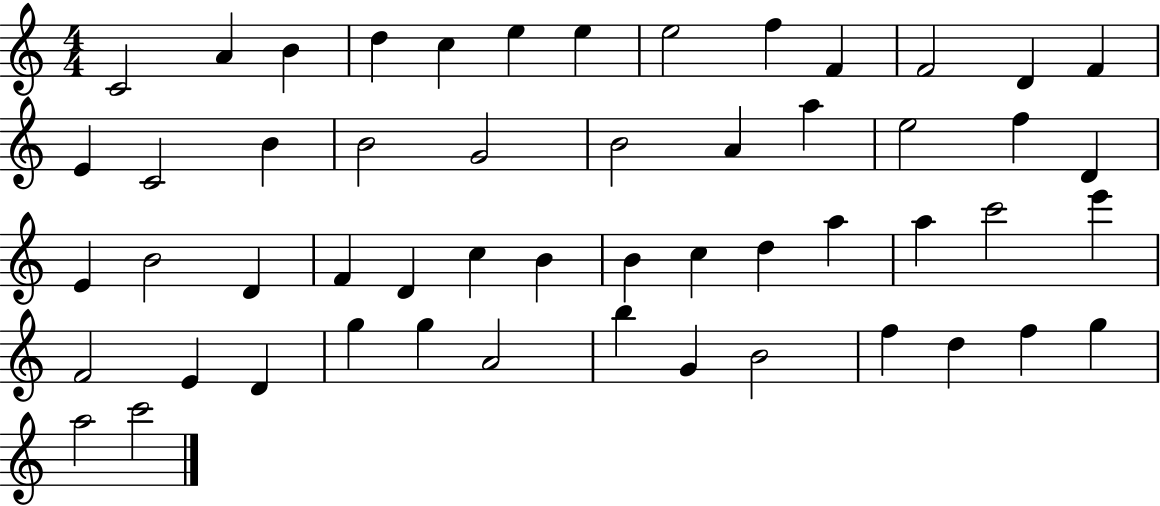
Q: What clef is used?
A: treble